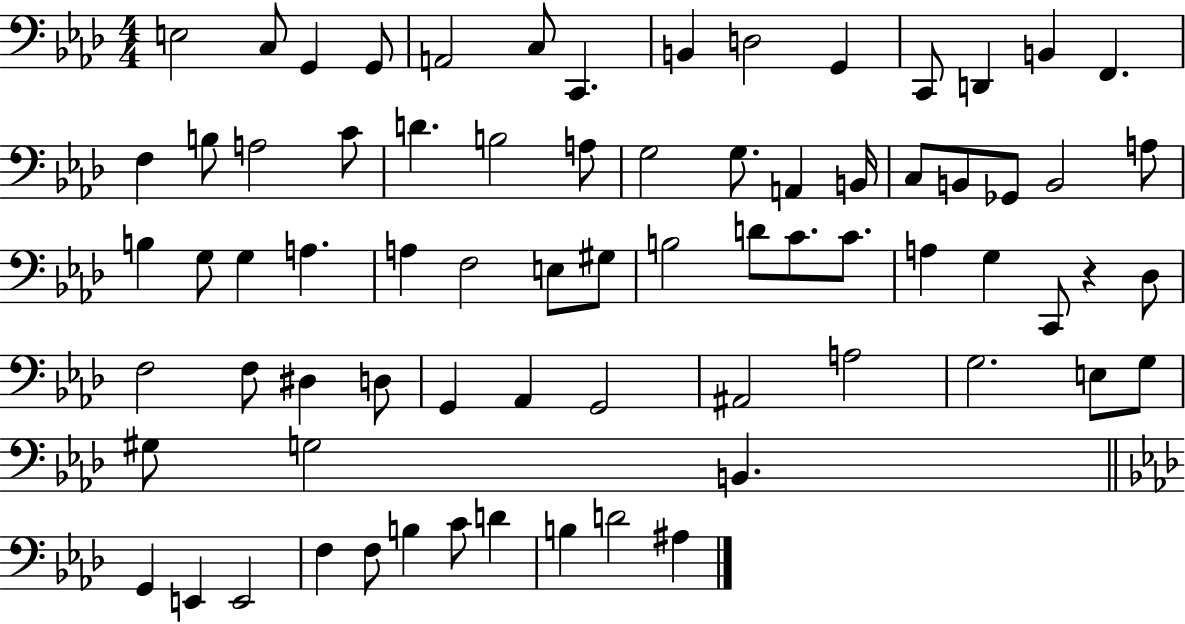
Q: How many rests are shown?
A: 1